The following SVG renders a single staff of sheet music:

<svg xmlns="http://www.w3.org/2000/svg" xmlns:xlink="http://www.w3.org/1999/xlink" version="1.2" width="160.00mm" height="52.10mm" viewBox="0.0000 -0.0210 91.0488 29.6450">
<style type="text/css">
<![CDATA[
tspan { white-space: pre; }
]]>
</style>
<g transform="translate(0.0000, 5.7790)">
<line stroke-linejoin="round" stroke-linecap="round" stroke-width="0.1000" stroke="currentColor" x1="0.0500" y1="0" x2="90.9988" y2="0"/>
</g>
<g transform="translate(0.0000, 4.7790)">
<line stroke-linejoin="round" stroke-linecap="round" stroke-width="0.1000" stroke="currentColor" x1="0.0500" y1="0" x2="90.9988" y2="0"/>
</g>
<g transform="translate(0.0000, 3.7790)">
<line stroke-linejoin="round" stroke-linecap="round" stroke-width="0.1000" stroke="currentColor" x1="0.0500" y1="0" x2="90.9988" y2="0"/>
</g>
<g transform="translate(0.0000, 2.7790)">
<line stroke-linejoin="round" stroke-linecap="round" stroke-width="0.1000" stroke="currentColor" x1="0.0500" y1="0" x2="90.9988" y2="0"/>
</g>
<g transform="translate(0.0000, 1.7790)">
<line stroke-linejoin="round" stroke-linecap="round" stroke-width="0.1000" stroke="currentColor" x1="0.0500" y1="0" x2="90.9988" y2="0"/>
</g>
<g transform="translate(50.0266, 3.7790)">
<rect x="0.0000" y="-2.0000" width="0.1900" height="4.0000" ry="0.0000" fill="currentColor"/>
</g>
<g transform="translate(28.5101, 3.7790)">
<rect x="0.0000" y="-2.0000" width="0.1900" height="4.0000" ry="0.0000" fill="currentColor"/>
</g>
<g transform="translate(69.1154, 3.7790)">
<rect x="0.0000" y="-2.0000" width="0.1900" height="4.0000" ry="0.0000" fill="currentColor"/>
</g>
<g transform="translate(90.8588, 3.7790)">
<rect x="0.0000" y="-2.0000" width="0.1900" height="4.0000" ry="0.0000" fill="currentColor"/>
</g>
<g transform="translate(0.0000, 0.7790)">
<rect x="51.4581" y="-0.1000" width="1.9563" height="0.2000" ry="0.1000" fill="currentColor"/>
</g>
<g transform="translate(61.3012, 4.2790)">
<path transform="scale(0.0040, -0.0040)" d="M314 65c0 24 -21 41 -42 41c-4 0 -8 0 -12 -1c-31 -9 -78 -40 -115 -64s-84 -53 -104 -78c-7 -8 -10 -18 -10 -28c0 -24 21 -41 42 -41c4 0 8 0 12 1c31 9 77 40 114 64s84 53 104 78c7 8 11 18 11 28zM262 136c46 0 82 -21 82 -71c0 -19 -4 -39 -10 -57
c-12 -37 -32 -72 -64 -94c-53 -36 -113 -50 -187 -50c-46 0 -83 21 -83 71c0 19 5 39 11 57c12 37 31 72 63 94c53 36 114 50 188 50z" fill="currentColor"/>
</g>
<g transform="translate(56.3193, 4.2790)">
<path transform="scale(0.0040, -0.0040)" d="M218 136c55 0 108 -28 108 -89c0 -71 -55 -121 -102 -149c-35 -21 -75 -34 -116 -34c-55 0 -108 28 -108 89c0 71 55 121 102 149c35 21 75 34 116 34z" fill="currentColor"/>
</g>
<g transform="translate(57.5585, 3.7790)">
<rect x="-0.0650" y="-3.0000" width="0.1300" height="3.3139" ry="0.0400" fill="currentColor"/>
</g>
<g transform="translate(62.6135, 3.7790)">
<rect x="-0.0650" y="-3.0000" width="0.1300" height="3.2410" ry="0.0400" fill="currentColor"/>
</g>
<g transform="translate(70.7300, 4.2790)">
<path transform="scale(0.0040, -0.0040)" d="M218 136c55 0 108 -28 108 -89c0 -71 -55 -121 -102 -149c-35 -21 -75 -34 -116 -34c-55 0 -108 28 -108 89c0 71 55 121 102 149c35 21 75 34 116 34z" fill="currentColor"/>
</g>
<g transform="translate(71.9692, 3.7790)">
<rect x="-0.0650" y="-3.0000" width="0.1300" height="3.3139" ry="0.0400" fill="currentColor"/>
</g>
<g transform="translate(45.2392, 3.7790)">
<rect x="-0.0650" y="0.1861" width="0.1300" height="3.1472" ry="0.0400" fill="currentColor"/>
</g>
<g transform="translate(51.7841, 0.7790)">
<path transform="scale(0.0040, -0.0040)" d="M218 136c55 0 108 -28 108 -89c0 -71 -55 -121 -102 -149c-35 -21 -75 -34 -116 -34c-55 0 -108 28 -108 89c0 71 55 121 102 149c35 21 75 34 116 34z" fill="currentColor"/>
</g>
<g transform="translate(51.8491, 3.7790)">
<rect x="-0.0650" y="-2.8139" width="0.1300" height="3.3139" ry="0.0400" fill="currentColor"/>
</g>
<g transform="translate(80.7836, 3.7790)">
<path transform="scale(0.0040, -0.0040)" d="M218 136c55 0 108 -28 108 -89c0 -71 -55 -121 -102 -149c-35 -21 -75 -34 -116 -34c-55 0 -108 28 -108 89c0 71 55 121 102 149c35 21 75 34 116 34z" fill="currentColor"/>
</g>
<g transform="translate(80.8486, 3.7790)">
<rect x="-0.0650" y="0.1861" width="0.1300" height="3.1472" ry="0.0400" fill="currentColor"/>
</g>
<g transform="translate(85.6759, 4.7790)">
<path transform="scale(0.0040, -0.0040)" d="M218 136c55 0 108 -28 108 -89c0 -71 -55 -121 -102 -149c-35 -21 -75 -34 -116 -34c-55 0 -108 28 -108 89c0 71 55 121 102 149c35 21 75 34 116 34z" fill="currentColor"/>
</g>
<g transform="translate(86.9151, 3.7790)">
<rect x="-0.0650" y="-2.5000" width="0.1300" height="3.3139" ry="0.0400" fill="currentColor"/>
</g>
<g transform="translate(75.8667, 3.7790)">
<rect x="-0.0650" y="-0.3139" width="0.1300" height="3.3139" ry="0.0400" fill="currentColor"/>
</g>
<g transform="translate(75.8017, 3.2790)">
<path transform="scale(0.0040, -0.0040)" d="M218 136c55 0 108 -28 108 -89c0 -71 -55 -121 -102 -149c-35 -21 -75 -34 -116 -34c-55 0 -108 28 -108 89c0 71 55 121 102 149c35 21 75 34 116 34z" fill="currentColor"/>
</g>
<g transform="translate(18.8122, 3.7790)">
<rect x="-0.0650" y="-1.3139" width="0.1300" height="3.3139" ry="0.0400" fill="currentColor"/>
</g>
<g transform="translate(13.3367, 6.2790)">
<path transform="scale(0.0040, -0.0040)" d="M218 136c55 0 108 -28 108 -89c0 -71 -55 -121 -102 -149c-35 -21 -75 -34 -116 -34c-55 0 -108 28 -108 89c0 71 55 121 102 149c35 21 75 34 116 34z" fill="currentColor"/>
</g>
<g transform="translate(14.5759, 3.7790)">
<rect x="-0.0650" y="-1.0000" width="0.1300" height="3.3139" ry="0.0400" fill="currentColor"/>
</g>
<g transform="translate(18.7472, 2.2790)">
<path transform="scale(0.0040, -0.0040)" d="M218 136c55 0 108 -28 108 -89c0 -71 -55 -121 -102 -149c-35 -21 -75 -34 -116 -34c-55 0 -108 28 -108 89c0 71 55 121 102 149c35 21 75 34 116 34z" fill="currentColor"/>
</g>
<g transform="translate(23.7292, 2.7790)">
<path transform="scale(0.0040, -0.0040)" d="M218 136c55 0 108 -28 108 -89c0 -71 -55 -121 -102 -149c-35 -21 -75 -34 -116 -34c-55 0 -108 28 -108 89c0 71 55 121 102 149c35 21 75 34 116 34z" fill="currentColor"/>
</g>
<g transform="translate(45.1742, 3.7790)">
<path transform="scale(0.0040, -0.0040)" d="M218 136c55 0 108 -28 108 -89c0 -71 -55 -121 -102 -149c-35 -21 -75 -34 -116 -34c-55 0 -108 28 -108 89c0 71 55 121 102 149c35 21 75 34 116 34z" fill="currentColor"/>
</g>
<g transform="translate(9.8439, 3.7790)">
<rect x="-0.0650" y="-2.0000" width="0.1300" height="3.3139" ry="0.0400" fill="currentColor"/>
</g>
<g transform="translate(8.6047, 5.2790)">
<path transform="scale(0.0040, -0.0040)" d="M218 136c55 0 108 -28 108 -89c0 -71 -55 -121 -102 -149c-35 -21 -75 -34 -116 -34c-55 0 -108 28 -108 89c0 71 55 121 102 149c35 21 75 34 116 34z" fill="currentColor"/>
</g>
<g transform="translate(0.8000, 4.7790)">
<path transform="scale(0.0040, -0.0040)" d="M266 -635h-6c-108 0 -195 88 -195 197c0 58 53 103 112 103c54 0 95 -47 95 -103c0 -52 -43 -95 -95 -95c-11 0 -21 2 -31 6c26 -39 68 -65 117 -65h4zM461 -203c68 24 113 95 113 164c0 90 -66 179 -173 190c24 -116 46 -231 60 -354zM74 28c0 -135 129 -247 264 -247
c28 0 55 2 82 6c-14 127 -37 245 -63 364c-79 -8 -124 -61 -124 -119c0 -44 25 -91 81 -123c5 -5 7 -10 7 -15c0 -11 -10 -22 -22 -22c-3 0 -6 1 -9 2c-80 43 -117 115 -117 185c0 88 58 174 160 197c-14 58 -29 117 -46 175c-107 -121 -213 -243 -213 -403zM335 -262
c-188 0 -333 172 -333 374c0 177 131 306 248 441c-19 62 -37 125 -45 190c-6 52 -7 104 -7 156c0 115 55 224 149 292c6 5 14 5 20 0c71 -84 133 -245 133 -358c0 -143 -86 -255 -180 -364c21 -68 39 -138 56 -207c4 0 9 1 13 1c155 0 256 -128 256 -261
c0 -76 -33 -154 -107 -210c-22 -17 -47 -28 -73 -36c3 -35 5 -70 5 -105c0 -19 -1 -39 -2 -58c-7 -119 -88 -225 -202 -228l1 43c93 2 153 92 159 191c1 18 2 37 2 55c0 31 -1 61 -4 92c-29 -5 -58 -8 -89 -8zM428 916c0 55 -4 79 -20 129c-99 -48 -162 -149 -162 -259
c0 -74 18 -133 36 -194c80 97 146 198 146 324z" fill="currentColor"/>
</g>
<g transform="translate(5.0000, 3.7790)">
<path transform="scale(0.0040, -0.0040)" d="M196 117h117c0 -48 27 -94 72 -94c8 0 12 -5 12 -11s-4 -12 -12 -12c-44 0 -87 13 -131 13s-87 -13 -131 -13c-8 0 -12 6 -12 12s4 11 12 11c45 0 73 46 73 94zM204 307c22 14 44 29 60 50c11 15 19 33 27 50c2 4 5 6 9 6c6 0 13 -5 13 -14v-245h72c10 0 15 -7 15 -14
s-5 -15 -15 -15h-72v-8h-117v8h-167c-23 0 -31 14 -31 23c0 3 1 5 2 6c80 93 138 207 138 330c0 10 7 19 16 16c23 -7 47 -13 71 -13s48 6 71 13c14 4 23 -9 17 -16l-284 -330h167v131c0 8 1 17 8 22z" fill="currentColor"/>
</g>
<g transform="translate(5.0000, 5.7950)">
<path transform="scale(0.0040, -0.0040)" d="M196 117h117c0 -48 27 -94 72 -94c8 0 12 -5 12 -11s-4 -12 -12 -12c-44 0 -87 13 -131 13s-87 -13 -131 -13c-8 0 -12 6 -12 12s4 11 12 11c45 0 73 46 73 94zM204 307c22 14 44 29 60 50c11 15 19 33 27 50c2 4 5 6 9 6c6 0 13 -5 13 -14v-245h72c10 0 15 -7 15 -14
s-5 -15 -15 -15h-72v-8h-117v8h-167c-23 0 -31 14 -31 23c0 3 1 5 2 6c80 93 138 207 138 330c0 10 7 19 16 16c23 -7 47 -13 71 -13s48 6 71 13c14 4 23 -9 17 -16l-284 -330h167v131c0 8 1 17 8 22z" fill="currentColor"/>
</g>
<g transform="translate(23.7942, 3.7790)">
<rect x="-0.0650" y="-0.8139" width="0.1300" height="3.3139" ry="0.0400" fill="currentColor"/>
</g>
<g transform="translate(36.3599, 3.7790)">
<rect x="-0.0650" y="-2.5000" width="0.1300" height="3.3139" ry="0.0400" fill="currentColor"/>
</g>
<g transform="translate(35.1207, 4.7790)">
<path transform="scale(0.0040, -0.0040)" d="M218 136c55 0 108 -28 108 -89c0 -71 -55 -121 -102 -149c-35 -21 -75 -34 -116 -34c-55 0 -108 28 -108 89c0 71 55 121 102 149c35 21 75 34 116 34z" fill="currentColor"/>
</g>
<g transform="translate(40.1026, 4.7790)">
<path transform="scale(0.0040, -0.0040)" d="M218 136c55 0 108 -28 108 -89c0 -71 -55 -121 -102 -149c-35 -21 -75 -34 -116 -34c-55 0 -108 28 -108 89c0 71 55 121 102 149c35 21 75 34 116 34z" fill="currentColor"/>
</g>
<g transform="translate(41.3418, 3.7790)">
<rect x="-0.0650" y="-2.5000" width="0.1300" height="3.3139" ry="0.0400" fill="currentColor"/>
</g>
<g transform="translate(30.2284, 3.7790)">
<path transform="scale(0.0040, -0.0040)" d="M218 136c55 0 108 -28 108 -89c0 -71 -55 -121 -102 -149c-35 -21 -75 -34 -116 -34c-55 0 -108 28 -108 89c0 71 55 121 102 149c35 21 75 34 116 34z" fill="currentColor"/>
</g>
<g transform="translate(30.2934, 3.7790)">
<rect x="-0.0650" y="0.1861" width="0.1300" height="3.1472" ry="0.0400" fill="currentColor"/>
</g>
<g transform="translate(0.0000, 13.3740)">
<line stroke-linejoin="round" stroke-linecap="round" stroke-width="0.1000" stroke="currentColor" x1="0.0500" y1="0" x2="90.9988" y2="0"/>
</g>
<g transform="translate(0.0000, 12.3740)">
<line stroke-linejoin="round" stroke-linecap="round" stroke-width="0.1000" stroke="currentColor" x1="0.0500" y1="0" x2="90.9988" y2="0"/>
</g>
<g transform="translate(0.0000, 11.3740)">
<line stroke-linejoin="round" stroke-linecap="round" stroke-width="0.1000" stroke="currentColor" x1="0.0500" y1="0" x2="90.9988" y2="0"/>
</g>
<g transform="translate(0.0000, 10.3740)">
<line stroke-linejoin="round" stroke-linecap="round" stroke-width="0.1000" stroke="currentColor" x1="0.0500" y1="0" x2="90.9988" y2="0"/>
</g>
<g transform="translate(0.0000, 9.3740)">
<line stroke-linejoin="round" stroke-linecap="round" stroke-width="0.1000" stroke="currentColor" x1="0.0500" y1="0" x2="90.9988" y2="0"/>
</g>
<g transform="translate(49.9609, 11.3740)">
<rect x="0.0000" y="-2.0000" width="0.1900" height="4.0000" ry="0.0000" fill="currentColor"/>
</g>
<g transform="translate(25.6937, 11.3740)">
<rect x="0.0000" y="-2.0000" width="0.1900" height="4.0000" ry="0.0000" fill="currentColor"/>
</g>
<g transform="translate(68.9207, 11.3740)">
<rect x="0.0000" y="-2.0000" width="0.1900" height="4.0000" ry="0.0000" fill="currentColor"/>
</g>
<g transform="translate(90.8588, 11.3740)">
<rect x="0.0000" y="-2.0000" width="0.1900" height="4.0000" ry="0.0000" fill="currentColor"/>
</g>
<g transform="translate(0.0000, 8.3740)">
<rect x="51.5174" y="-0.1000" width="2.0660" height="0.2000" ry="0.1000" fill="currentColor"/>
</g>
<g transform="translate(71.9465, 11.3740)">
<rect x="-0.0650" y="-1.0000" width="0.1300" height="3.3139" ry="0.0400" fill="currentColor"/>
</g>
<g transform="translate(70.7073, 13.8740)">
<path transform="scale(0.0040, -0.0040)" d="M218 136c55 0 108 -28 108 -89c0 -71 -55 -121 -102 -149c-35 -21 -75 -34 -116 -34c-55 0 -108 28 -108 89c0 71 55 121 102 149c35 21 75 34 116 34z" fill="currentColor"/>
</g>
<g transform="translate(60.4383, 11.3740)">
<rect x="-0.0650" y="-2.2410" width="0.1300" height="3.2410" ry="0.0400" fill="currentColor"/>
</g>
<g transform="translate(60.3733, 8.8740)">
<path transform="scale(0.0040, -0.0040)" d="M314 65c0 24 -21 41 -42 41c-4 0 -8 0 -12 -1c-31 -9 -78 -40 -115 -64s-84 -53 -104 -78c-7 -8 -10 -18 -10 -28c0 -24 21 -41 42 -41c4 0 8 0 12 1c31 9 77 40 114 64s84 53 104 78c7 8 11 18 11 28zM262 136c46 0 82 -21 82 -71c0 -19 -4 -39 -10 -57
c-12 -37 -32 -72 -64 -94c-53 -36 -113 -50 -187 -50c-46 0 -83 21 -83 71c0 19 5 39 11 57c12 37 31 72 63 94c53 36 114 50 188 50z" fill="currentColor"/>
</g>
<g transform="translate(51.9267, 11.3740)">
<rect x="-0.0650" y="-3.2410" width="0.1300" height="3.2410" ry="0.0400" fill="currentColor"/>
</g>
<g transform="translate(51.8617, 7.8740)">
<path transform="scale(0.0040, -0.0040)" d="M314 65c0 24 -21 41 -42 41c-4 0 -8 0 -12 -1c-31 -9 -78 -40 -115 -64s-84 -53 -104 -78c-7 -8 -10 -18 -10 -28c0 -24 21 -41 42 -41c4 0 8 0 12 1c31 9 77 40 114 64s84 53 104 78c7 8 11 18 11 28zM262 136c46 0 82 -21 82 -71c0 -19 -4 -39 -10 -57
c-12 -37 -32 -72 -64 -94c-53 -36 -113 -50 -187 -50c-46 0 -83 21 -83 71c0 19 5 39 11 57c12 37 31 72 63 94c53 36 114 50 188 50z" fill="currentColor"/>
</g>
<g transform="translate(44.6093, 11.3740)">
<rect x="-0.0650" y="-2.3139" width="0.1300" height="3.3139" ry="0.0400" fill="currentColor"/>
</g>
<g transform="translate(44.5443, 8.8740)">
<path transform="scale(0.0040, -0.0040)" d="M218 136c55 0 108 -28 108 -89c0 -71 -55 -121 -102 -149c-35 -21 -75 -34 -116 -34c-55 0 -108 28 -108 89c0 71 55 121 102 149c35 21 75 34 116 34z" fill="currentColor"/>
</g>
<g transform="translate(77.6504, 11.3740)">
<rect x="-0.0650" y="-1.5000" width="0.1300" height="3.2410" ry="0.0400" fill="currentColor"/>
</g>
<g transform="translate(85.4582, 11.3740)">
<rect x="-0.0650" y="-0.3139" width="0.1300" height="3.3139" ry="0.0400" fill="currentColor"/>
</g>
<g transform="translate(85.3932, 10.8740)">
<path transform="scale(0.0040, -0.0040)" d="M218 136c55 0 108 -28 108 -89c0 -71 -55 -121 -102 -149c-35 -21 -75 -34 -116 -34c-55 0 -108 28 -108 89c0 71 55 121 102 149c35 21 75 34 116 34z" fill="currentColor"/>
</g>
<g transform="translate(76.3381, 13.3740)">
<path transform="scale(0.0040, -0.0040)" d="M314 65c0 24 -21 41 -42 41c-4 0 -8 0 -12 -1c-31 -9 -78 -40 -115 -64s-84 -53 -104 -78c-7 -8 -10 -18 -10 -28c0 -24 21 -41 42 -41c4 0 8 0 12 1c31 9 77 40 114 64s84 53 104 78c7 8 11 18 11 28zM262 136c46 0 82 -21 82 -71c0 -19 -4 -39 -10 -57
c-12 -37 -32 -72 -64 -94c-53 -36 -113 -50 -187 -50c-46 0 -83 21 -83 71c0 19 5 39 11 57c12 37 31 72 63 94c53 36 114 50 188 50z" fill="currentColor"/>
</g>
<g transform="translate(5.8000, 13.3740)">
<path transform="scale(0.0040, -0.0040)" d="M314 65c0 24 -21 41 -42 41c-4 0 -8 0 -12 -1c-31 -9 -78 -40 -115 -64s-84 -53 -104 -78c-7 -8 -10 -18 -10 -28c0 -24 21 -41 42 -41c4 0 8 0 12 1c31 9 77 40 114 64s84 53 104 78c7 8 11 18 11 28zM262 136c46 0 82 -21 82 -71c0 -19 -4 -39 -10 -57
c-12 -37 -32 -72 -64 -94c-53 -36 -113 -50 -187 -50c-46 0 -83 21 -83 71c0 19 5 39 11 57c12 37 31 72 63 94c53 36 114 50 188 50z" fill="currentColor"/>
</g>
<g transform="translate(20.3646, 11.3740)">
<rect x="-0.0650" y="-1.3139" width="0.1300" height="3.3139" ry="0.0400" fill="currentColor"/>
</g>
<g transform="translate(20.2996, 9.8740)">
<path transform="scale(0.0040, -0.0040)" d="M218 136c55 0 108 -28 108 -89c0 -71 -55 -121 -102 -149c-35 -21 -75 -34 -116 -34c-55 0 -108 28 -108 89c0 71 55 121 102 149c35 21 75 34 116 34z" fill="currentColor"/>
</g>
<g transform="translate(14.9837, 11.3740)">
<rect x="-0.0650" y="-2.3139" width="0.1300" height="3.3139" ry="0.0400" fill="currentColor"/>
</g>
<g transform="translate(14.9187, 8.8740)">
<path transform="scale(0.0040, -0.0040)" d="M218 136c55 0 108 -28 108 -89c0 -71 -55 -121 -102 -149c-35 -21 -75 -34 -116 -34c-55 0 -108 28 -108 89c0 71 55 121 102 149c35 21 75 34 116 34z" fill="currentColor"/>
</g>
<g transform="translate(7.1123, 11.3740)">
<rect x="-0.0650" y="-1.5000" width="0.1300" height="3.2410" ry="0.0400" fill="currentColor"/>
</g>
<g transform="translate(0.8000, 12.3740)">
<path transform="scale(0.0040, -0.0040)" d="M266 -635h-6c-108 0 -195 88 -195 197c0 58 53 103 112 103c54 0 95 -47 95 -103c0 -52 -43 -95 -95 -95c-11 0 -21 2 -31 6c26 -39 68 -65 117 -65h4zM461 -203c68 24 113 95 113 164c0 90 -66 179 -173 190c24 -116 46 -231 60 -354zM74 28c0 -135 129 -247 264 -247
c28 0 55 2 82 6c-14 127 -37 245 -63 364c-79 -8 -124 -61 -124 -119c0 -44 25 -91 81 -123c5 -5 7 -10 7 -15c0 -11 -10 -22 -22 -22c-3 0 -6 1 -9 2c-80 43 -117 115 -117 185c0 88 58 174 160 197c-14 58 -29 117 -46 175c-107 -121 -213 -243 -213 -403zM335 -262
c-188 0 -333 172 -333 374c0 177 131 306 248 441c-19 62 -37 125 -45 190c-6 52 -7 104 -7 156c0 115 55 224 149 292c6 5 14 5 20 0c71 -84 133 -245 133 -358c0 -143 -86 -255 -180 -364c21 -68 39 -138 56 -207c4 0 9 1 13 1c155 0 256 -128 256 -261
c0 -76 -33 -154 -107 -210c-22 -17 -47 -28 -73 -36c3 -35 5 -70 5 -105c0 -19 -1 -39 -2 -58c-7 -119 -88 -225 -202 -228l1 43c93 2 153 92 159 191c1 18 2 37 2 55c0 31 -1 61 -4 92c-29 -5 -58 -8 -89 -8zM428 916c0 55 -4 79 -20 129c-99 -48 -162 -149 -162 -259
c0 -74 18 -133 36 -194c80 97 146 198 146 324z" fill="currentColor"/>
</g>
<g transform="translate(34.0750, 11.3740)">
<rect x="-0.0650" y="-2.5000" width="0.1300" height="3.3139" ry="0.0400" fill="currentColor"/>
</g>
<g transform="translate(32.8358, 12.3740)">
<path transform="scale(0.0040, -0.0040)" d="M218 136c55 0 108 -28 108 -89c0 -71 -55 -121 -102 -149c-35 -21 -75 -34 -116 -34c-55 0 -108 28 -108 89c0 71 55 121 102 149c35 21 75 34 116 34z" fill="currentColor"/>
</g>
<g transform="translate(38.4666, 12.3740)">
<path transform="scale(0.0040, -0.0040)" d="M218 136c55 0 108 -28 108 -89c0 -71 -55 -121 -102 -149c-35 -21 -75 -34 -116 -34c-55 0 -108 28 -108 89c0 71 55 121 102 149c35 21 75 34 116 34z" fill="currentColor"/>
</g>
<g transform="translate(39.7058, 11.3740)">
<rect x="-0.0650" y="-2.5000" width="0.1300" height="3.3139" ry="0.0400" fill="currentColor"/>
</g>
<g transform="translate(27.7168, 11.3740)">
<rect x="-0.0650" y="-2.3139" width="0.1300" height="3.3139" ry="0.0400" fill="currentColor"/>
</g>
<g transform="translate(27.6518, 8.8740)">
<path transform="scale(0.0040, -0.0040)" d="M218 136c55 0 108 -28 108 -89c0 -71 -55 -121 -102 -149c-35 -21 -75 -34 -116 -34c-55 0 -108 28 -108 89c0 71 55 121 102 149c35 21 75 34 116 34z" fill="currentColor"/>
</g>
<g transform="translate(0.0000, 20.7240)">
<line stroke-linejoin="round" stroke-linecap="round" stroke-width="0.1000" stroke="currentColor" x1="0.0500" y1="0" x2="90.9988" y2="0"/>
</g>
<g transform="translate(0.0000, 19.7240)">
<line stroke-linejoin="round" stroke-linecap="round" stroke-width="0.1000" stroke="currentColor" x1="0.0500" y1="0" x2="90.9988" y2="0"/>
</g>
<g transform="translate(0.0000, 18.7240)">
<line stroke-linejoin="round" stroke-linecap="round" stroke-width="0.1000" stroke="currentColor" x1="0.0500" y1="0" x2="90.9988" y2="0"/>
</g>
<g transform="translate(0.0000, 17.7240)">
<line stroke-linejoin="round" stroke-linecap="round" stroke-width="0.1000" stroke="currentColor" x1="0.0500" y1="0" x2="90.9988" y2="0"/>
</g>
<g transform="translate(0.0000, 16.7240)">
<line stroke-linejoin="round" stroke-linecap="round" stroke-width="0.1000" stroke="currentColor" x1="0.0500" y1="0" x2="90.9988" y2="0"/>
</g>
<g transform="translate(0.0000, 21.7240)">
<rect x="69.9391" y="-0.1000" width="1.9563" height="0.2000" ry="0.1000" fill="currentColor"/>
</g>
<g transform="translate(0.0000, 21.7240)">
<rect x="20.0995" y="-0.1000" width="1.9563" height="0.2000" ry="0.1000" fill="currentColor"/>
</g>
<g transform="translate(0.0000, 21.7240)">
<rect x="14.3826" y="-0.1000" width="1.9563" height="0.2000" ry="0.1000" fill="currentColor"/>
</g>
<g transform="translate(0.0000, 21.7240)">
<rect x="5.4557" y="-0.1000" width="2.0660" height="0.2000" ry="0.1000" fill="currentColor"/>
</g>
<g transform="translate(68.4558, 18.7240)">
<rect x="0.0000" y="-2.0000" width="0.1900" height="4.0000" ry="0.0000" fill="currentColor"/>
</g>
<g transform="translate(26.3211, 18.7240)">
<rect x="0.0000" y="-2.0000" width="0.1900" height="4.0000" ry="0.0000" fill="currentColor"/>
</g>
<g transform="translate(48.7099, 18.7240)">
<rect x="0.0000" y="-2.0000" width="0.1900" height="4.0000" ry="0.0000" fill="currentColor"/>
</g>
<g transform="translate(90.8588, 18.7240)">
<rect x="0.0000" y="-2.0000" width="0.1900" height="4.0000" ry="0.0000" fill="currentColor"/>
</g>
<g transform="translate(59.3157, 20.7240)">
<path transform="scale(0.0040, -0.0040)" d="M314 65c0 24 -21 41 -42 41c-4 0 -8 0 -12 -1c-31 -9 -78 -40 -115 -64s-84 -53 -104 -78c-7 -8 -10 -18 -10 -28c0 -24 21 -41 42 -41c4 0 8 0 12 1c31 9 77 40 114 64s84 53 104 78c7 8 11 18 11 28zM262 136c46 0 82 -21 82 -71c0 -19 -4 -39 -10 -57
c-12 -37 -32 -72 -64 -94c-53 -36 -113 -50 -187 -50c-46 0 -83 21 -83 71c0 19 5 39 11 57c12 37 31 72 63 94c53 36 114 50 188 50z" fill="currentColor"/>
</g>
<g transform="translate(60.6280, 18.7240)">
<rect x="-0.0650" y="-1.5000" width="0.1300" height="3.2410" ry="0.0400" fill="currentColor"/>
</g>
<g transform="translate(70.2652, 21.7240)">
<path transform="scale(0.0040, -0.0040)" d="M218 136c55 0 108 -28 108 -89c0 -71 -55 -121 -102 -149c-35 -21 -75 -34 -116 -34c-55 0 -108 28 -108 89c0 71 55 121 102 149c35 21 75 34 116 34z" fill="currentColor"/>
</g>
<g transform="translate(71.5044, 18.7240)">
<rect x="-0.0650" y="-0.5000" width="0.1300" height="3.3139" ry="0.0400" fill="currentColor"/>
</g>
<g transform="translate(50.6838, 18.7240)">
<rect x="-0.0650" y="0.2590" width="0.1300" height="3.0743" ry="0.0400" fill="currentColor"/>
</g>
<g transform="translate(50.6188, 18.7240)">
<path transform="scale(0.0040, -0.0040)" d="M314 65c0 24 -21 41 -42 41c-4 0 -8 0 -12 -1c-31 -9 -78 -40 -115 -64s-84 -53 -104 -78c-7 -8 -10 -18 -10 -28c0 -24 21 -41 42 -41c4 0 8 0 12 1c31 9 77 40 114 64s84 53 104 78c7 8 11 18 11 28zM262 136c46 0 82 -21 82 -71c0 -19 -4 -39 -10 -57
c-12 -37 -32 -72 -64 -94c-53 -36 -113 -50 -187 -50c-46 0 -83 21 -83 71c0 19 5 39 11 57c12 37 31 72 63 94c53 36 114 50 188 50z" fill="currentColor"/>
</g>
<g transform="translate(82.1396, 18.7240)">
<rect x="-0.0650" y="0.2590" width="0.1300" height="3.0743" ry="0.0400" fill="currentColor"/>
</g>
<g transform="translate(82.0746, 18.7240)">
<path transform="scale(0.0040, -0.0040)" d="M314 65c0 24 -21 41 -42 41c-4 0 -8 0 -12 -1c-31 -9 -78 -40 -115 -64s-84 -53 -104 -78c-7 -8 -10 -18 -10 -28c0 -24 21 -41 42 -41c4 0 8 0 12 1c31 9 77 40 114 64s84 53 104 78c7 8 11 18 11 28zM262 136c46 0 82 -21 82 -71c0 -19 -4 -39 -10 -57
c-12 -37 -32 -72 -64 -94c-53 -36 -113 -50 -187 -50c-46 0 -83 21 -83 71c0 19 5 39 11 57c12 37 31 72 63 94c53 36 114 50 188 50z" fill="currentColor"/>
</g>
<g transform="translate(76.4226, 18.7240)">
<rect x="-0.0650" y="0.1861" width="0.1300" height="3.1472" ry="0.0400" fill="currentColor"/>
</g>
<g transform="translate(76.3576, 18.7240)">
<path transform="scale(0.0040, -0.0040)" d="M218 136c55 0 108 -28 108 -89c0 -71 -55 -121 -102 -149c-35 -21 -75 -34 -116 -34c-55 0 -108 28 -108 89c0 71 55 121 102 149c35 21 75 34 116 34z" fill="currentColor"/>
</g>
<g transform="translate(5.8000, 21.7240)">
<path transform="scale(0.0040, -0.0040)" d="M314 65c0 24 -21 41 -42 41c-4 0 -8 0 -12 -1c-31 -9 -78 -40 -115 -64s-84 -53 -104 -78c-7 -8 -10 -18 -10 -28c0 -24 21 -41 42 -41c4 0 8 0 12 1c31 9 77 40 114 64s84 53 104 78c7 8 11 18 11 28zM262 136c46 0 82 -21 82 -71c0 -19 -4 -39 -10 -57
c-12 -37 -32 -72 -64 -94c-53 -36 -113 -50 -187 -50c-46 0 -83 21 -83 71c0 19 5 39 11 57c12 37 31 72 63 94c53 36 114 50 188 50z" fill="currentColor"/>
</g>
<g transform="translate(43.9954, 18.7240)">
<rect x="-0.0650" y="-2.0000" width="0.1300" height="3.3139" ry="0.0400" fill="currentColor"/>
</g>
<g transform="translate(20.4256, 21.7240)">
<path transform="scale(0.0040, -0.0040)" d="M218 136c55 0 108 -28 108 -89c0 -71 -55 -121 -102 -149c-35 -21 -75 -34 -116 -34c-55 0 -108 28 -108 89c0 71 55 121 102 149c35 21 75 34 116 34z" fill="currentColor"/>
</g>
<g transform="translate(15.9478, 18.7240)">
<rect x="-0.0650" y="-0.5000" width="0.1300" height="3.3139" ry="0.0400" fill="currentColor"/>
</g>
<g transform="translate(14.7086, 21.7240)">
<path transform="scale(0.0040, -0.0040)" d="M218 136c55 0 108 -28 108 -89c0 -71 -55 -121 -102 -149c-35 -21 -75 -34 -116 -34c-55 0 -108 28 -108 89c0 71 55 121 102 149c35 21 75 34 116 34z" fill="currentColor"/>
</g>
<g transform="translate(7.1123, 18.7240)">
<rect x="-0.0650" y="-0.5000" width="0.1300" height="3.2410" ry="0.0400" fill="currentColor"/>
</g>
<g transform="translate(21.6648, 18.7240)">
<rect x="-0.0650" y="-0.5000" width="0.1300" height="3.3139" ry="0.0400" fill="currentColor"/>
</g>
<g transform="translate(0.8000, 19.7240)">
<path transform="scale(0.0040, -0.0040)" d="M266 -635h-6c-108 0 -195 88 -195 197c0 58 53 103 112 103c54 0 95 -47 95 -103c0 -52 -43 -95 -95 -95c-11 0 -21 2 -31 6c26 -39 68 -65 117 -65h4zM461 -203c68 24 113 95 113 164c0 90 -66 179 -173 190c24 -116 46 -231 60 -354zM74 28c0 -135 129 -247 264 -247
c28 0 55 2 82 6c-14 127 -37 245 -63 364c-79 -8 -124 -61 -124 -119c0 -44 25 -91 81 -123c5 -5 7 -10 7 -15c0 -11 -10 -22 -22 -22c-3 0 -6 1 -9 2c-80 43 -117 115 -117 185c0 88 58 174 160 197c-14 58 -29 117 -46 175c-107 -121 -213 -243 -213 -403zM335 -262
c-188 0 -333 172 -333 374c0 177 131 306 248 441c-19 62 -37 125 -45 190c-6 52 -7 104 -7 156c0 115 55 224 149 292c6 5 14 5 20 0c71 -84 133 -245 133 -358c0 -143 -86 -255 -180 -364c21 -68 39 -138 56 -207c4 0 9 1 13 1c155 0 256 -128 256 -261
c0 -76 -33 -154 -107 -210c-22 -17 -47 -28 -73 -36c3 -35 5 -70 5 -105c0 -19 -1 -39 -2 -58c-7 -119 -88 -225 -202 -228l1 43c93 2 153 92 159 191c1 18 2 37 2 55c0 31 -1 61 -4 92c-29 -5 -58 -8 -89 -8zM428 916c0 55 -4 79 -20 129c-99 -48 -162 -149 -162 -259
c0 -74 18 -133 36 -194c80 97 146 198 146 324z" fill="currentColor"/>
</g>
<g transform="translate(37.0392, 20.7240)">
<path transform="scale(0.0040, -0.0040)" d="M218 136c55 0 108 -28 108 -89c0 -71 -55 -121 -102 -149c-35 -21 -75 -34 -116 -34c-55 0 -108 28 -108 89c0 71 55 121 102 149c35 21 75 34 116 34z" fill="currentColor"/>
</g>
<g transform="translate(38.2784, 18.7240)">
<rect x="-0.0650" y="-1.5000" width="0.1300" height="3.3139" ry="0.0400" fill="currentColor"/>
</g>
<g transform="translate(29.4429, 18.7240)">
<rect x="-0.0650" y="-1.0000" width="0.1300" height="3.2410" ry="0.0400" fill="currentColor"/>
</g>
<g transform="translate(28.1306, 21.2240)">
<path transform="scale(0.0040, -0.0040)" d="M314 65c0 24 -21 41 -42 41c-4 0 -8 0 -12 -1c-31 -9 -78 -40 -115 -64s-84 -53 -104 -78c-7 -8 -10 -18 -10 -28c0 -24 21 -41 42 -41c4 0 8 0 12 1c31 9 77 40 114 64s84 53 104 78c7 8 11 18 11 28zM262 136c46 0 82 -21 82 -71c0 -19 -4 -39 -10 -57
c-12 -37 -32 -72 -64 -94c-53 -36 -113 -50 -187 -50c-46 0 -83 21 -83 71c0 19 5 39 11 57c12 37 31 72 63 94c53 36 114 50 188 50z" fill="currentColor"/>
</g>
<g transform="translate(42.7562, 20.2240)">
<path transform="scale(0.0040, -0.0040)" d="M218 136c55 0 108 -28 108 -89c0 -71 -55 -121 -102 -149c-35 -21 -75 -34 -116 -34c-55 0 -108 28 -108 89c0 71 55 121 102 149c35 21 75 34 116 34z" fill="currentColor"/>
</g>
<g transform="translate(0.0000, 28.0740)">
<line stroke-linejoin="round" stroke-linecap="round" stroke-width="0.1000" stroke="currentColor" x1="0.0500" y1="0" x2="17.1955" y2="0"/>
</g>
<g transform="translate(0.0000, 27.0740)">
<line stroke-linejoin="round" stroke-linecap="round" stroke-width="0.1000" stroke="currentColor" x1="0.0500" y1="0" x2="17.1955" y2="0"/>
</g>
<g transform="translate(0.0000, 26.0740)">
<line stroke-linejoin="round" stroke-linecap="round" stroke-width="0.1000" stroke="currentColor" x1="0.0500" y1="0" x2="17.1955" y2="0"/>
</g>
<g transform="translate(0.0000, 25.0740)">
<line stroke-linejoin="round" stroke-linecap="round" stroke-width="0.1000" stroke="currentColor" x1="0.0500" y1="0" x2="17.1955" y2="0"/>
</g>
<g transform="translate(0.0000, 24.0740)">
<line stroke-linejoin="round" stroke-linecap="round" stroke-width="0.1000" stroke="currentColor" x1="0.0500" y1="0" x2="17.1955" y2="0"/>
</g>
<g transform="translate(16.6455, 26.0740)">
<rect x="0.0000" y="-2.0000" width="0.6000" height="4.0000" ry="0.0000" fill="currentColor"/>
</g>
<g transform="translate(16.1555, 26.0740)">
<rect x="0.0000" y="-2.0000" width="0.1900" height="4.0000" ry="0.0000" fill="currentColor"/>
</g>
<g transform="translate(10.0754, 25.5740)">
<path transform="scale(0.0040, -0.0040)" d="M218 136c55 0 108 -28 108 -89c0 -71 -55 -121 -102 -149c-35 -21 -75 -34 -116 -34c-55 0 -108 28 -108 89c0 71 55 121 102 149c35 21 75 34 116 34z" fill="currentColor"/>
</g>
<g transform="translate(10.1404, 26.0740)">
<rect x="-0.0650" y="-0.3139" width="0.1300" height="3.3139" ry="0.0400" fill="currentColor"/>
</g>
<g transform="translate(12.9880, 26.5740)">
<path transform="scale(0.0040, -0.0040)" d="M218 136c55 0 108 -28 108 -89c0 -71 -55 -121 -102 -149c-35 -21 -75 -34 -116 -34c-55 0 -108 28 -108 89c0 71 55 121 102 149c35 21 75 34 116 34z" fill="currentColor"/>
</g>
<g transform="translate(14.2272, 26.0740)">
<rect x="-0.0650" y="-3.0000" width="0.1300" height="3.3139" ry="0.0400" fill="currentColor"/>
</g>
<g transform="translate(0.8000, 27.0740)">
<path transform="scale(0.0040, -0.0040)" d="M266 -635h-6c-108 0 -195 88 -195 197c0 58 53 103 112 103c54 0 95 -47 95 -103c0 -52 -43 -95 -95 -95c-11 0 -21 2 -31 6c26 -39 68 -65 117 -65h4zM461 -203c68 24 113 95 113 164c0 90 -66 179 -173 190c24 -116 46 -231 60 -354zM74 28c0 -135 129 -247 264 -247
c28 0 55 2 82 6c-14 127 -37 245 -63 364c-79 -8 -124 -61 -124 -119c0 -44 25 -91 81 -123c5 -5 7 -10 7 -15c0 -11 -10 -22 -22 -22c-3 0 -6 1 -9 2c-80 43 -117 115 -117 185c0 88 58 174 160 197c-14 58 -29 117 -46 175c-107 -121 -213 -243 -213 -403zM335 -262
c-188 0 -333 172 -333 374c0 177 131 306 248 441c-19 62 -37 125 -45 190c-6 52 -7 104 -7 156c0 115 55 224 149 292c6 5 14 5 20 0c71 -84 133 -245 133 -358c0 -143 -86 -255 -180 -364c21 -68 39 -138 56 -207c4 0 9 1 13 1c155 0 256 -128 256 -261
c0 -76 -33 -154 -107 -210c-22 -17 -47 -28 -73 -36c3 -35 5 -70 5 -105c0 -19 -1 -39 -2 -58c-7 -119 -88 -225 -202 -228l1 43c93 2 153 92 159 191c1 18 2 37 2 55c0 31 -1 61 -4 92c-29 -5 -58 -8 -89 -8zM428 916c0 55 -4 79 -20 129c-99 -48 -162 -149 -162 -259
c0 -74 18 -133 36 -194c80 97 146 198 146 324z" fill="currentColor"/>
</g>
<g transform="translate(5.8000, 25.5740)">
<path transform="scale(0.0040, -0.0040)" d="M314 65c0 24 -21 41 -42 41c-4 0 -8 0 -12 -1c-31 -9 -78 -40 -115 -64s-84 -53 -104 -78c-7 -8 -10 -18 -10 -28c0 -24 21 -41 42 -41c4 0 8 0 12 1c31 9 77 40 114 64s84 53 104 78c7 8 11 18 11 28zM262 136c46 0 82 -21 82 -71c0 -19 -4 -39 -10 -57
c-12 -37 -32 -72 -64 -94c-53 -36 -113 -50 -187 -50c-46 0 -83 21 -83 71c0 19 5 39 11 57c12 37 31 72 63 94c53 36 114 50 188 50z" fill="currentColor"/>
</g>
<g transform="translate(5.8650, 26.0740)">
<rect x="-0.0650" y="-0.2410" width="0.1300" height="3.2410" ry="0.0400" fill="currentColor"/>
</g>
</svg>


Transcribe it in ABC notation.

X:1
T:
M:4/4
L:1/8
K:C
F2 D2 e2 d2 | B2 G2 G2 B2 | a2 A2 A4 | A2 c2 B2 G2 |
E4 g2 e2 | g2 G2 G2 g2 | b4 g4 | D2 E4 c2 |
C4 C2 C2 | D4 E2 F2 | B4 E4 | C2 B2 B4 |
c4 c2 A2 |]